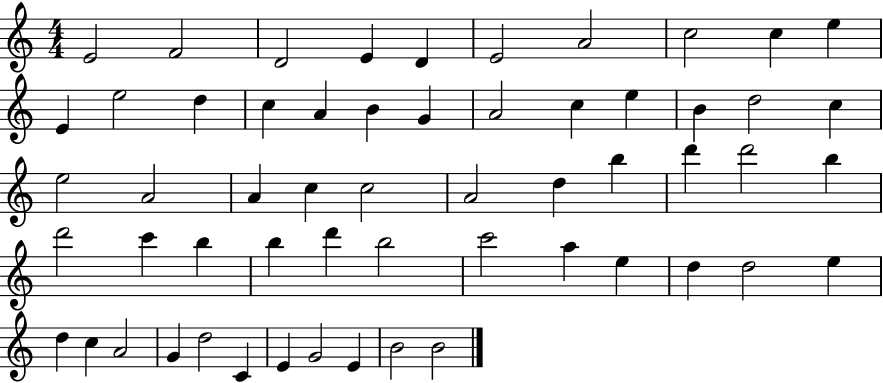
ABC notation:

X:1
T:
M:4/4
L:1/8
K:C
E4 F4 | D4 E2 D2 | E4 A4 | c4 c2 e2 |
E2 e4 d2 | c2 A2 B2 G2 | A4 c2 e2 | B2 d4 c2 |
e4 A4 | A2 c2 c4 | A4 d2 b2 | d'2 d'4 b2 |
d'4 c'2 b2 | b2 d'2 b4 | c'4 a2 e2 | d2 d4 e2 |
d2 c2 A4 | G2 d4 C2 | E2 G4 E2 | B4 B4 |]